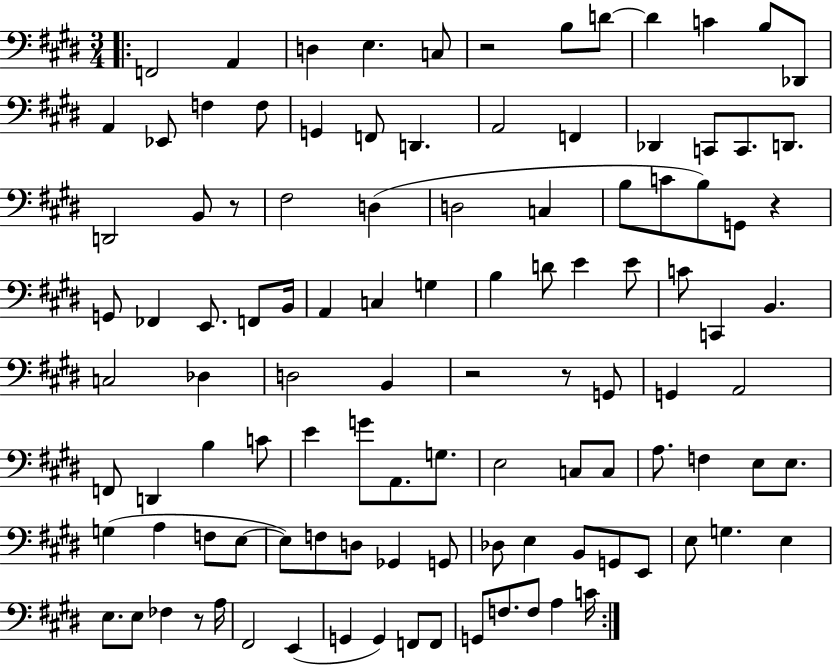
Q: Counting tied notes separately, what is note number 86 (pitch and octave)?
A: E3